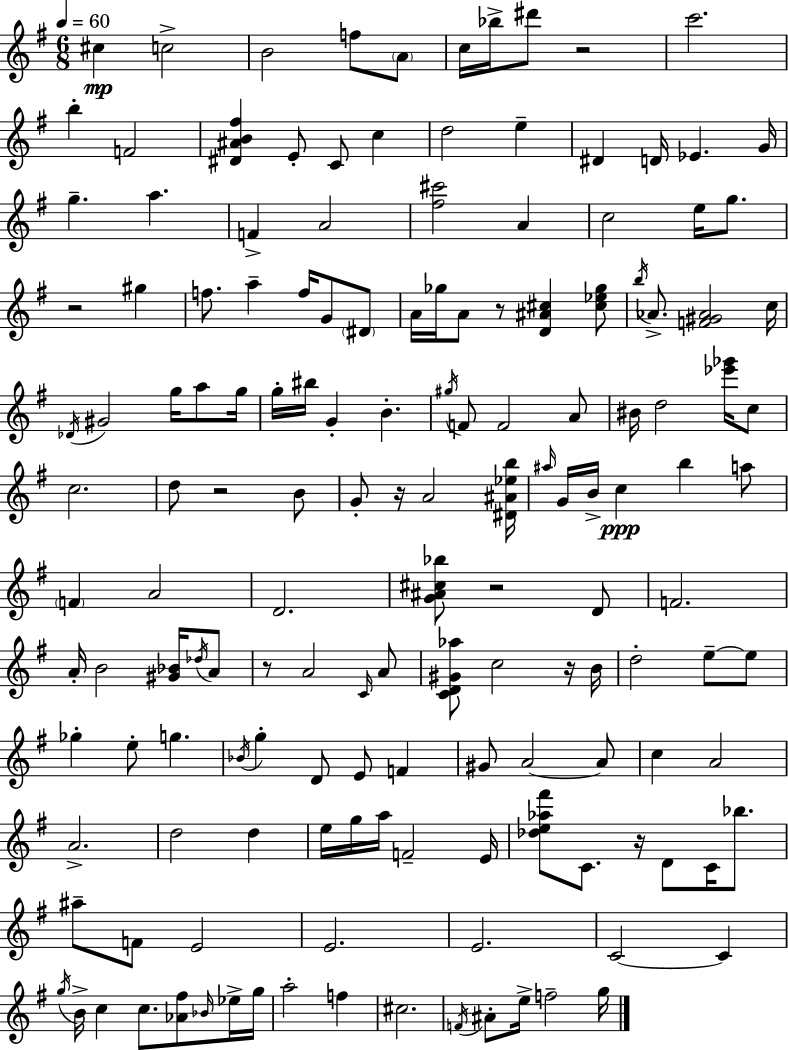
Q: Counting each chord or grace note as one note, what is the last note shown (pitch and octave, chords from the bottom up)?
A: G5